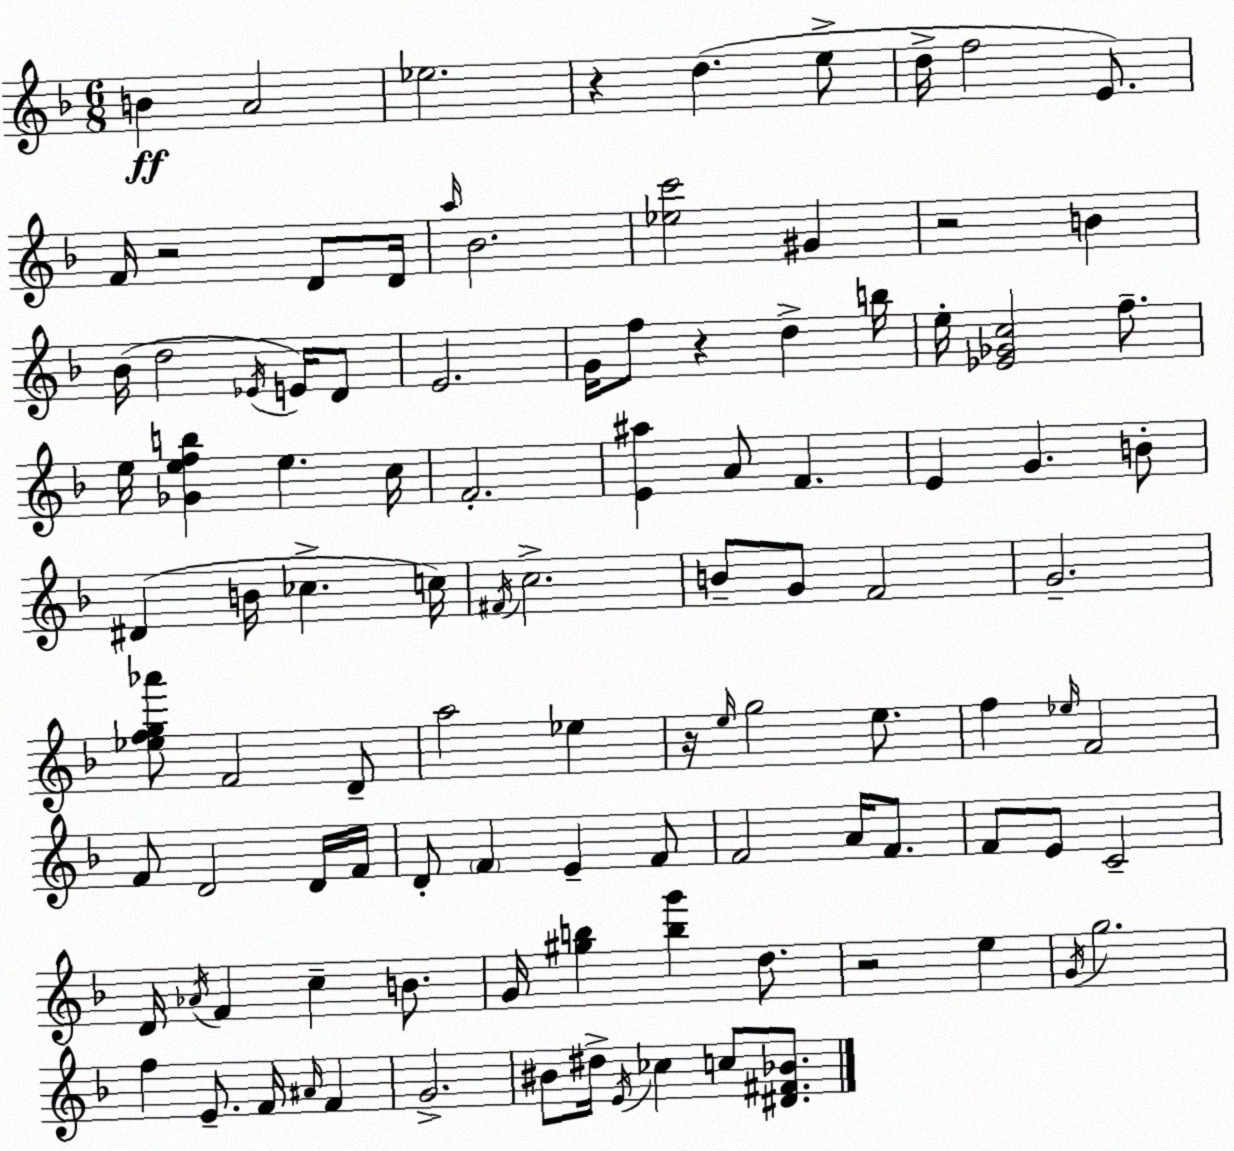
X:1
T:
M:6/8
L:1/8
K:Dm
!ff!=B2 A4 | _e6 | z2 (d3 !accent!e | !accent!d/2 f4 E3/2) |
F/2 z4 D D/2 | {a/2} B6 | [_ec']4 ^G2 | z4 =B2 |
(B/2 d4 {/_E/2} =E/2) D | E6 | G/2 f z2 !accent!d2 =b/2 | .e/2 [_E_Gc]4 !tenuto!f3/2 |
e/2 [_Gef=b]2 e3 c/2 | .F6 | [E^a]2 =A F3 | E2 G3 .=B |
(^D2 =B/2 !accent!_c3 =c/2) | {/^F/2} !accent!c6 | !tenuto!=B G F4 | !tenuto!G6 |
[_efg_a'] F4 !tenuto!D | a4 _e2 | z/2 {e/2} g4 e3/2 | f2 {_e/2} F4 |
F D4 D/2 F/2 | .D F2 !tenuto!E2 F | F4 A/2 F3/2 | F E !tenuto!C4 |
D/2 {/_A/2} F2 !tenuto!c2 =B3/2 | G/2 [^g=b]2 [=b=g']2 d3/2 | z4 e2 | {/G/2} g6 |
f2 !tenuto!E3/2 F/2 {^A/2} F2 | !accent!G6 | ^B !accent!^d/2 {/E/2} _c2 =c [^D^F_B]3/2 |]